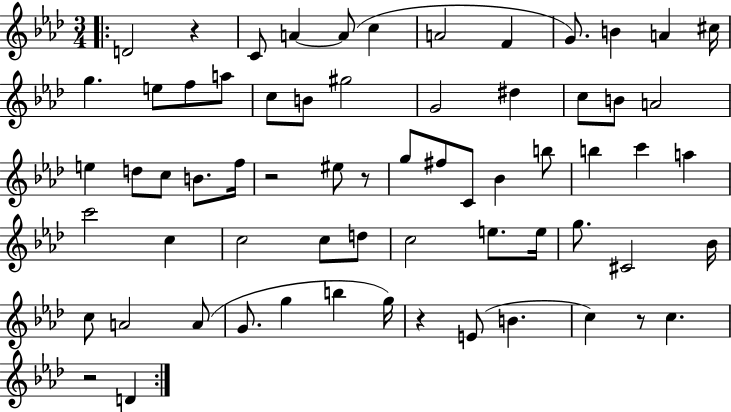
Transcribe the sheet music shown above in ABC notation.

X:1
T:
M:3/4
L:1/8
K:Ab
|: =D4 z2 | C =A2- (=A c2 | =A4 F2 | G3/2) =B2 =A2 ^c/2 |
g3 =e f =a | c =B ^g4 | G4 ^d2 | c =B =A4 |
=e2 =d c =B3/2 f/2 | z4 ^e z | g ^f C B2 =b | =b2 c'2 =a2 |
c'4 c2 | c4 c =d | c4 =e3/2 =e/2 | g3/2 ^C4 B/2 |
c =A4 (=A | G3/2 g2 =b2 g/2) | z2 (=E =B3 | c2) z c3 |
z4 =D2 :|